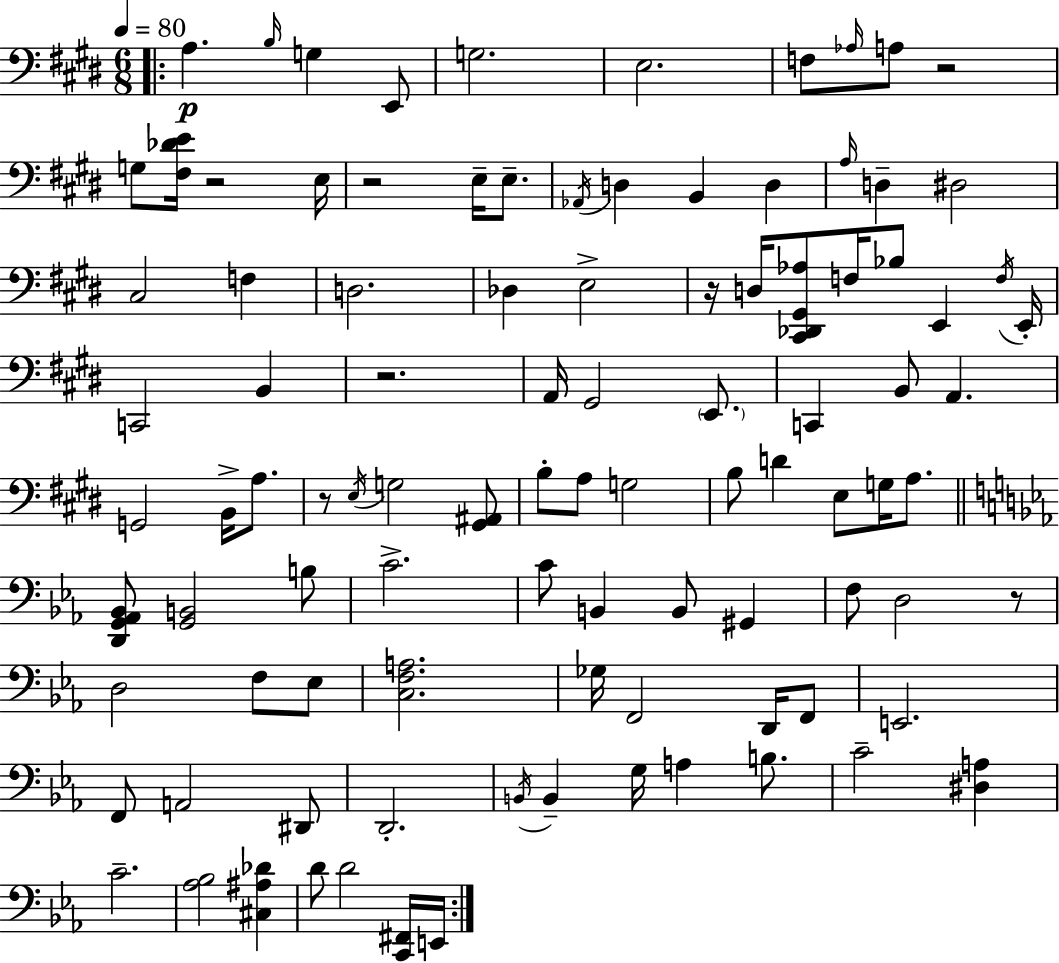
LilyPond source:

{
  \clef bass
  \numericTimeSignature
  \time 6/8
  \key e \major
  \tempo 4 = 80
  \repeat volta 2 { \bar ".|:" a4.\p \grace { b16 } g4 e,8 | g2. | e2. | f8 \grace { aes16 } a8 r2 | \break g8 <fis des' e'>16 r2 e16 | r2 e16-- e8.-- | \acciaccatura { aes,16 } d4 b,4 d4 | \grace { a16 } d4-- dis2 | \break cis2 f4 | d2. | des4 e2-> | r16 d16 <cis, des, gis, aes>8 f16 bes8 e,4 \acciaccatura { f16 } e,16-. | \break c,2 b,4 | r2. | a,16 gis,2 \parenthesize e,8. | c,4 b,8 a,4. | \break g,2 b,16-> a8. | r8 \acciaccatura { e16 } g2 <gis, ais,>8 | b8-. a8 g2 | b8 d'4 e8 g16 a8. | \break \bar "||" \break \key ees \major <d, g, aes, bes,>8 <g, b,>2 b8 | c'2.-> | c'8 b,4 b,8 gis,4 | f8 d2 r8 | \break d2 f8 ees8 | <c f a>2. | ges16 f,2 d,16 f,8 | e,2. | \break f,8 a,2 dis,8 | d,2.-. | \acciaccatura { b,16 } b,4-- g16 a4 b8. | c'2-- <dis a>4 | \break c'2.-- | <aes bes>2 <cis ais des'>4 | d'8 d'2 <c, fis,>16 e,16 | }
}